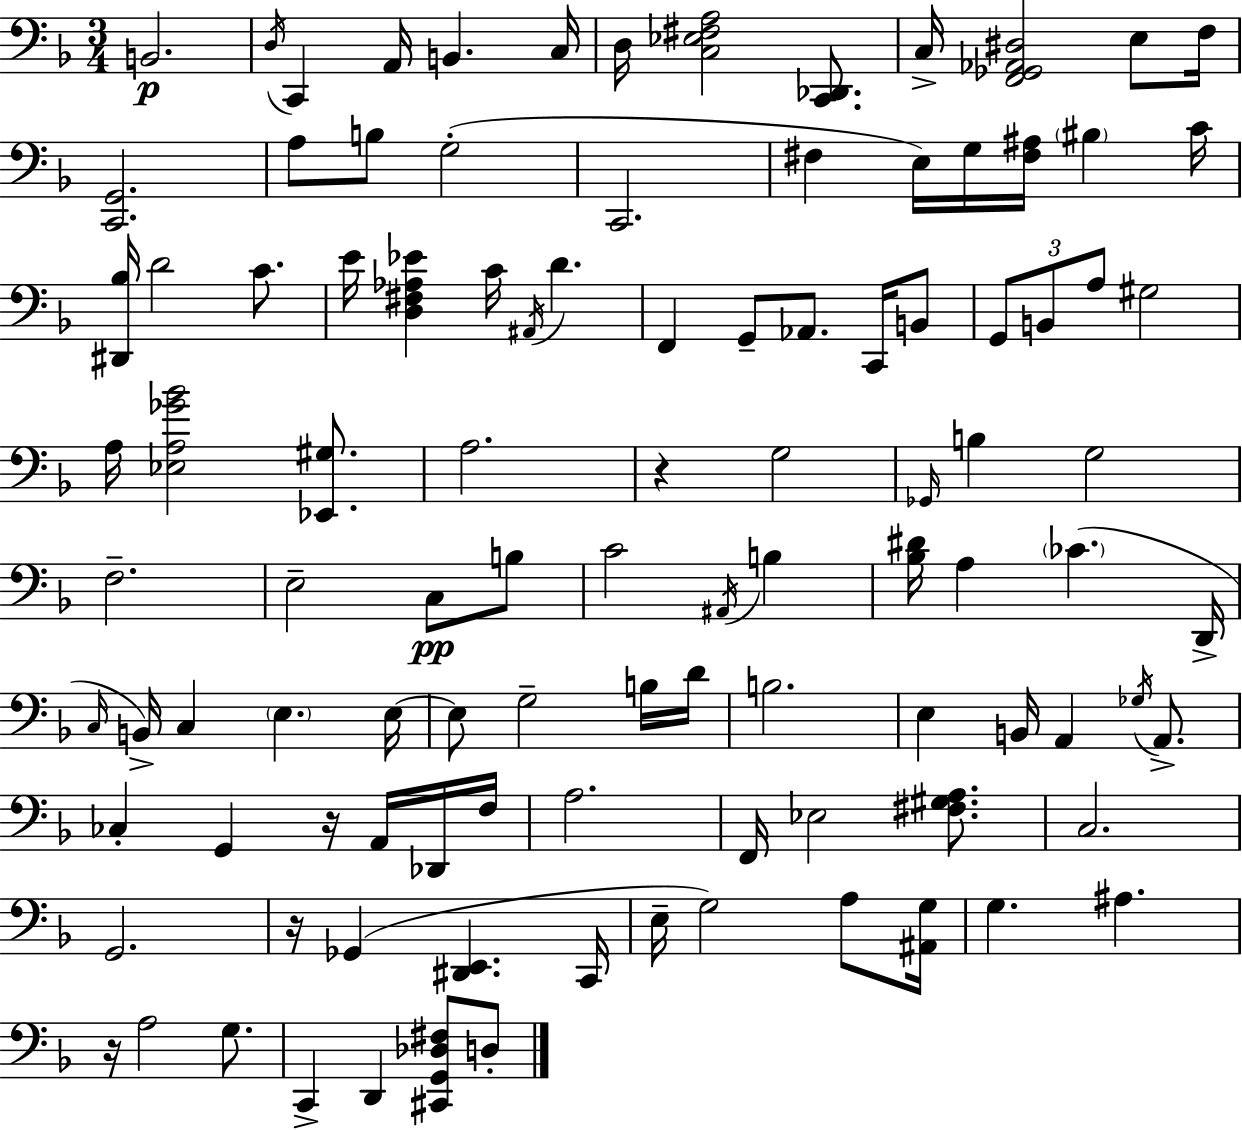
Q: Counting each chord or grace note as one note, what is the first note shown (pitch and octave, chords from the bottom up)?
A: B2